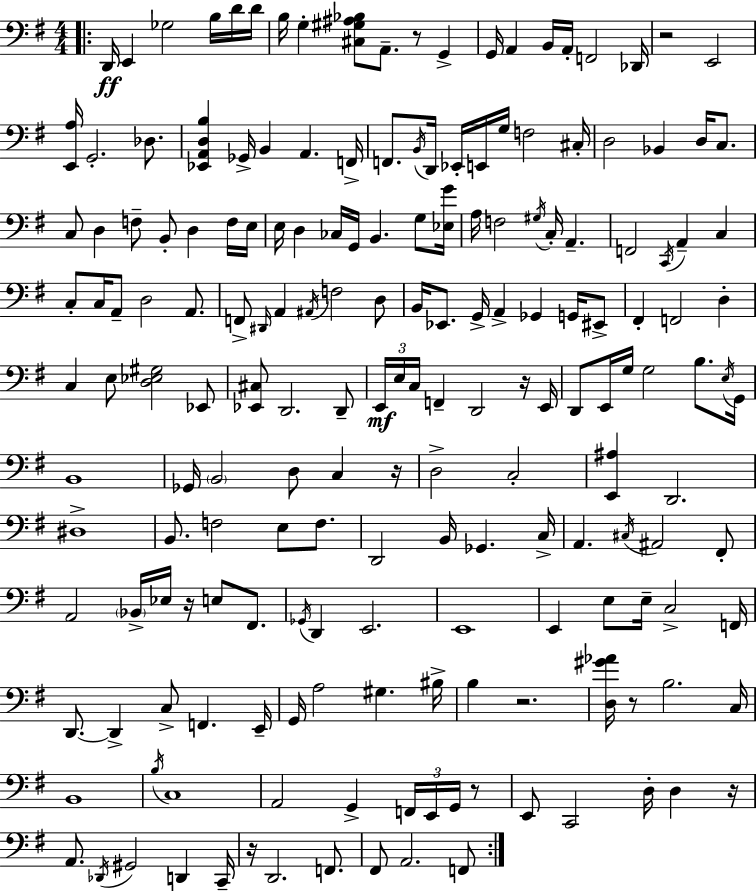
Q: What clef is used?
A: bass